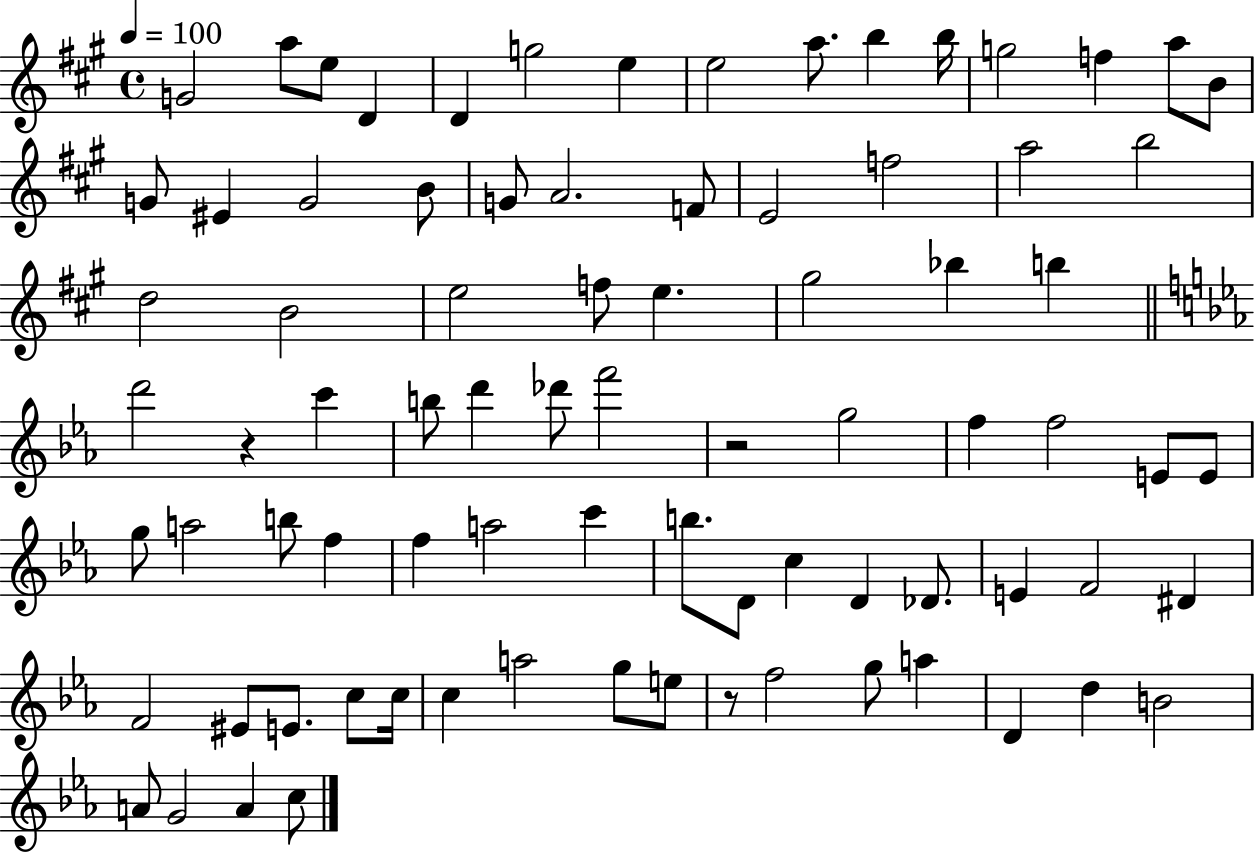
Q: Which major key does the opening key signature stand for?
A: A major